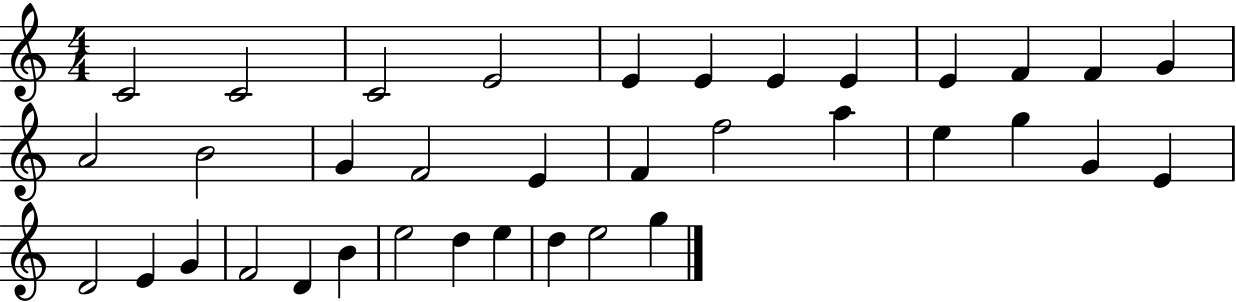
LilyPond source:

{
  \clef treble
  \numericTimeSignature
  \time 4/4
  \key c \major
  c'2 c'2 | c'2 e'2 | e'4 e'4 e'4 e'4 | e'4 f'4 f'4 g'4 | \break a'2 b'2 | g'4 f'2 e'4 | f'4 f''2 a''4 | e''4 g''4 g'4 e'4 | \break d'2 e'4 g'4 | f'2 d'4 b'4 | e''2 d''4 e''4 | d''4 e''2 g''4 | \break \bar "|."
}